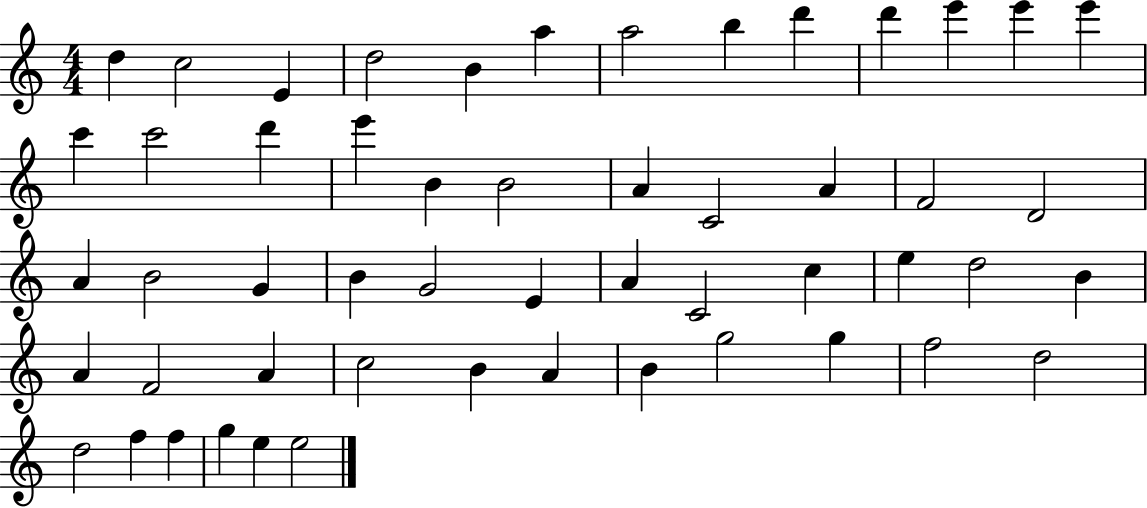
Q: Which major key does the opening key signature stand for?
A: C major